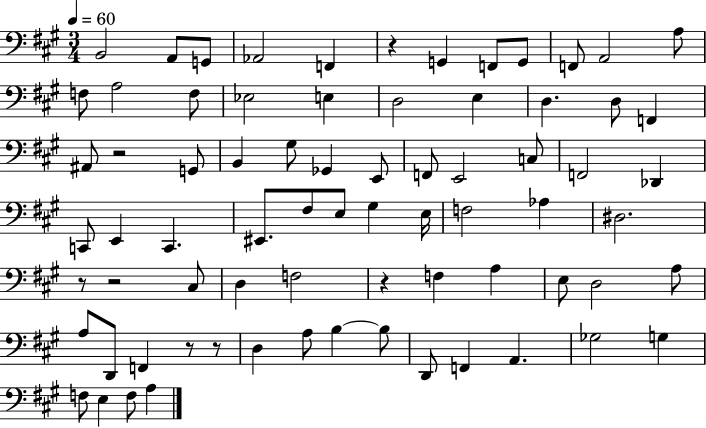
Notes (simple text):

B2/h A2/e G2/e Ab2/h F2/q R/q G2/q F2/e G2/e F2/e A2/h A3/e F3/e A3/h F3/e Eb3/h E3/q D3/h E3/q D3/q. D3/e F2/q A#2/e R/h G2/e B2/q G#3/e Gb2/q E2/e F2/e E2/h C3/e F2/h Db2/q C2/e E2/q C2/q. E#2/e. F#3/e E3/e G#3/q E3/s F3/h Ab3/q D#3/h. R/e R/h C#3/e D3/q F3/h R/q F3/q A3/q E3/e D3/h A3/e A3/e D2/e F2/q R/e R/e D3/q A3/e B3/q B3/e D2/e F2/q A2/q. Gb3/h G3/q F3/e E3/q F3/e A3/q